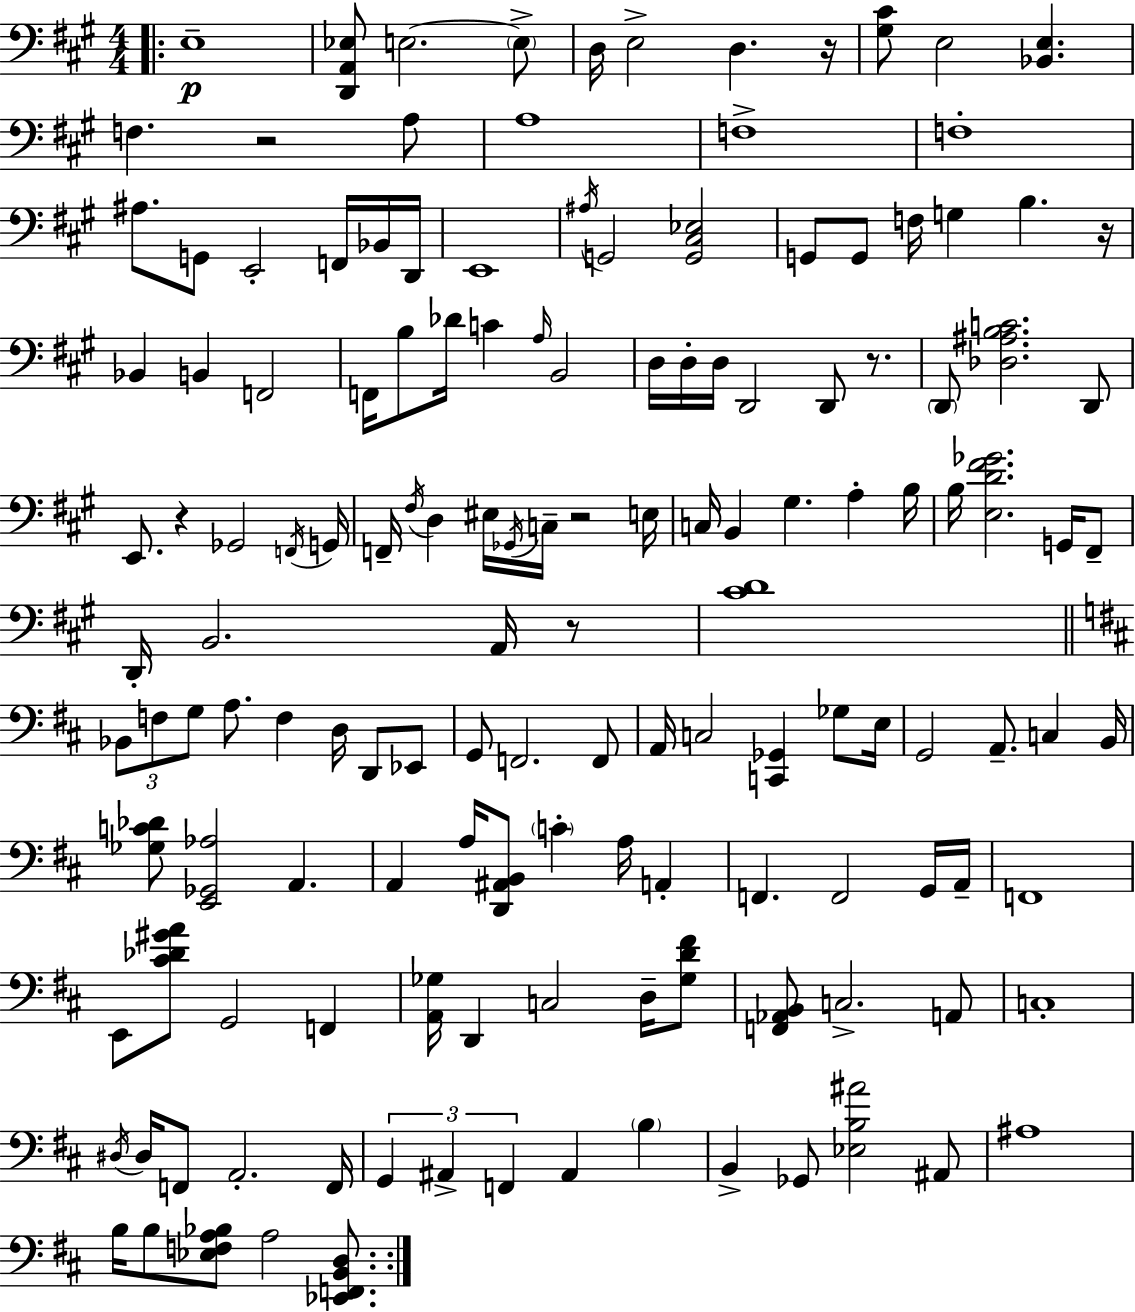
E3/w [D2,A2,Eb3]/e E3/h. E3/e D3/s E3/h D3/q. R/s [G#3,C#4]/e E3/h [Bb2,E3]/q. F3/q. R/h A3/e A3/w F3/w F3/w A#3/e. G2/e E2/h F2/s Bb2/s D2/s E2/w {A#3/s} G2/h [G2,C#3,Eb3]/h G2/e G2/e F3/s G3/q B3/q. R/s Bb2/q B2/q F2/h F2/s B3/e Db4/s C4/q {A3/s} B2/h D3/s D3/s D3/s D2/h D2/e R/e. D2/e [Db3,A#3,B3,C4]/h. D2/e E2/e. R/q Gb2/h {F2/s} G2/s F2/s {F#3/s} D3/q E#3/s {Gb2/s} C3/s R/h E3/s C3/s B2/q G#3/q. A3/q B3/s B3/s [E3,D4,F#4,Gb4]/h. G2/s F#2/e D2/s B2/h. A2/s R/e [C#4,D4]/w 3(Bb2/e F3/e G3/e) A3/e. F3/q D3/s D2/e Eb2/e G2/e F2/h. F2/e A2/s C3/h [C2,Gb2]/q Gb3/e E3/s G2/h A2/e. C3/q B2/s [Gb3,C4,Db4]/e [E2,Gb2,Ab3]/h A2/q. A2/q A3/s [D2,A#2,B2]/e C4/q A3/s A2/q F2/q. F2/h G2/s A2/s F2/w E2/e [C#4,Db4,G#4,A4]/e G2/h F2/q [A2,Gb3]/s D2/q C3/h D3/s [Gb3,D4,F#4]/e [F2,Ab2,B2]/e C3/h. A2/e C3/w {D#3/s} D#3/s F2/e A2/h. F2/s 3(G2/q A#2/q F2/q) A#2/q B3/q B2/q Gb2/e [Eb3,B3,A#4]/h A#2/e A#3/w B3/s B3/e [Eb3,F3,A3,Bb3]/e A3/h [Eb2,F2,B2,D3]/e.